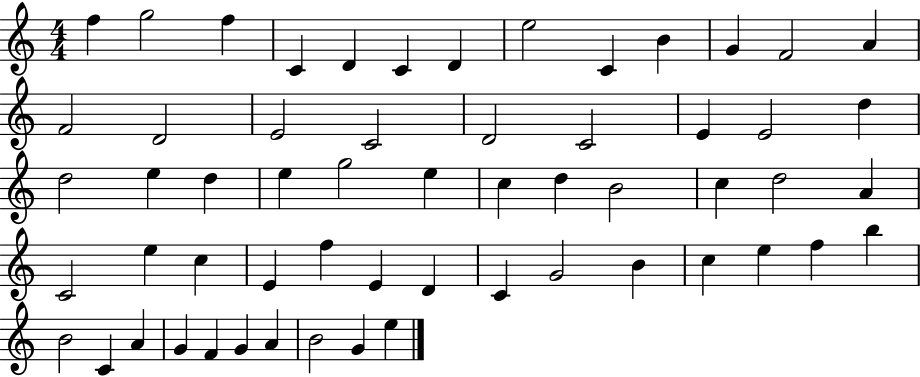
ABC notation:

X:1
T:
M:4/4
L:1/8
K:C
f2 g4 f2 | C2 D2 C2 D2 | e4 C2 B2 | G2 F4 A2 |
F4 D4 | E4 C4 | D4 C4 | E2 E4 d2 |
d4 e2 d2 | e2 g4 e2 | c2 d2 B4 | c2 d4 A2 |
C4 e2 c2 | E2 f2 E2 D2 | C2 G4 B2 | c2 e2 f2 b2 |
B4 C2 A2 | G2 F2 G2 A2 | B4 G2 e2 |]